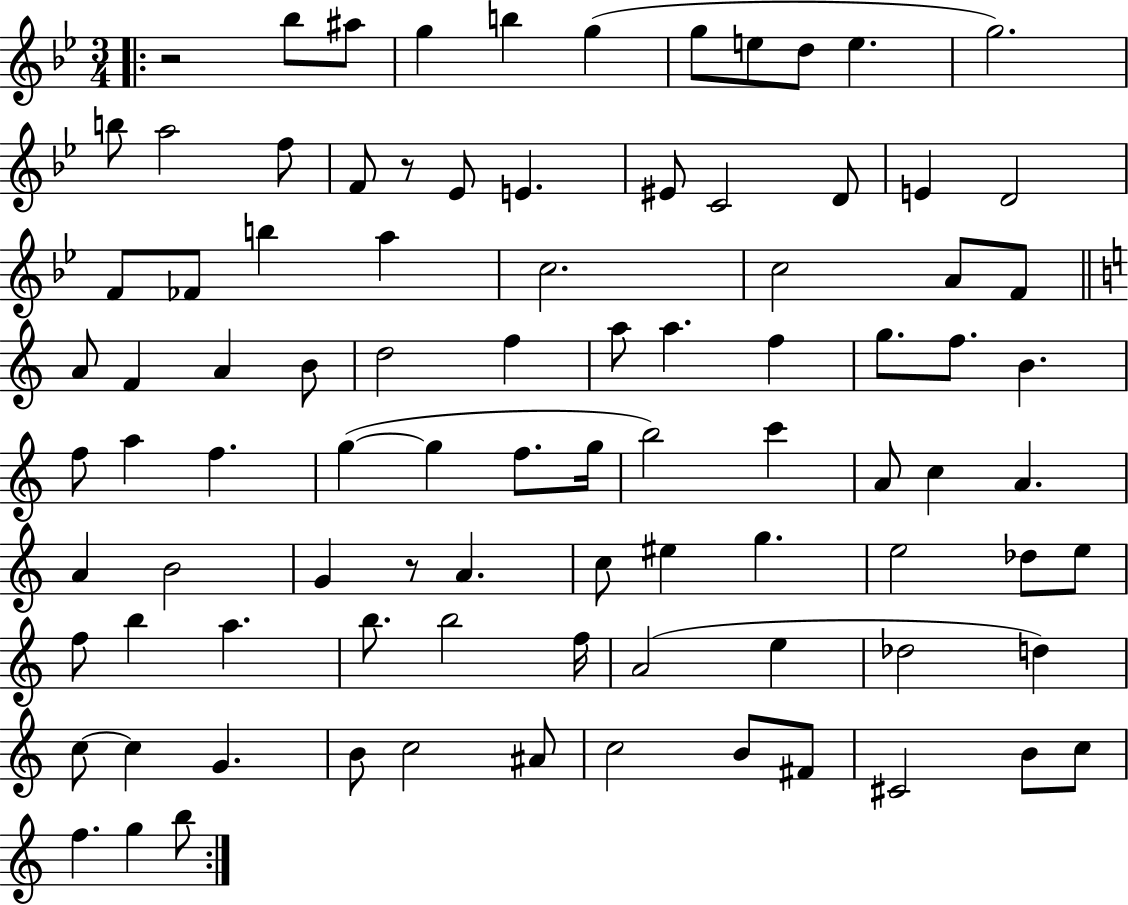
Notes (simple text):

R/h Bb5/e A#5/e G5/q B5/q G5/q G5/e E5/e D5/e E5/q. G5/h. B5/e A5/h F5/e F4/e R/e Eb4/e E4/q. E#4/e C4/h D4/e E4/q D4/h F4/e Fb4/e B5/q A5/q C5/h. C5/h A4/e F4/e A4/e F4/q A4/q B4/e D5/h F5/q A5/e A5/q. F5/q G5/e. F5/e. B4/q. F5/e A5/q F5/q. G5/q G5/q F5/e. G5/s B5/h C6/q A4/e C5/q A4/q. A4/q B4/h G4/q R/e A4/q. C5/e E#5/q G5/q. E5/h Db5/e E5/e F5/e B5/q A5/q. B5/e. B5/h F5/s A4/h E5/q Db5/h D5/q C5/e C5/q G4/q. B4/e C5/h A#4/e C5/h B4/e F#4/e C#4/h B4/e C5/e F5/q. G5/q B5/e